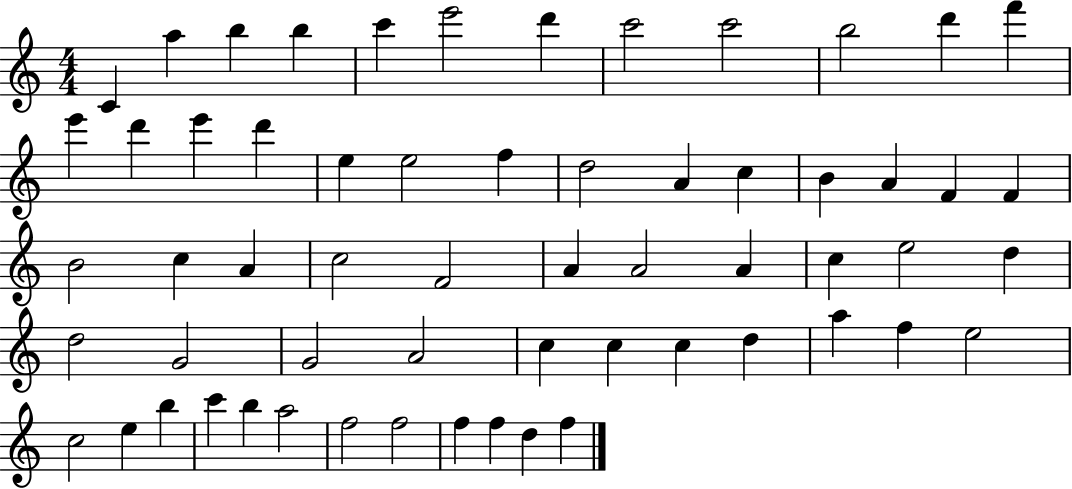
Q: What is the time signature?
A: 4/4